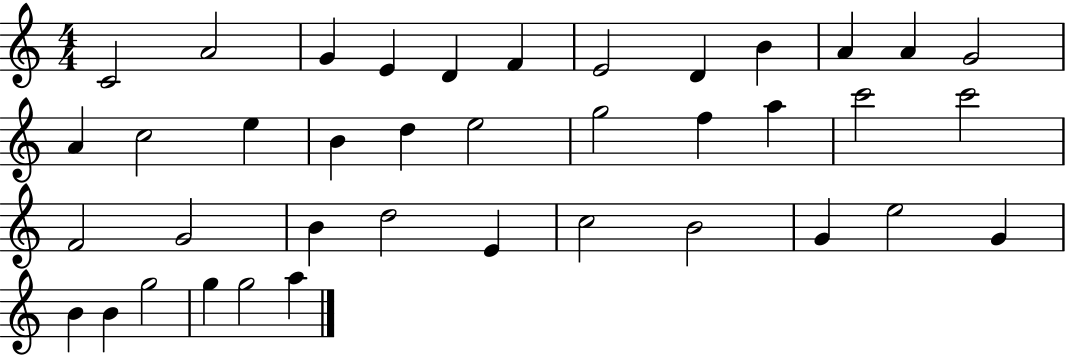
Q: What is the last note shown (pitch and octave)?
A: A5